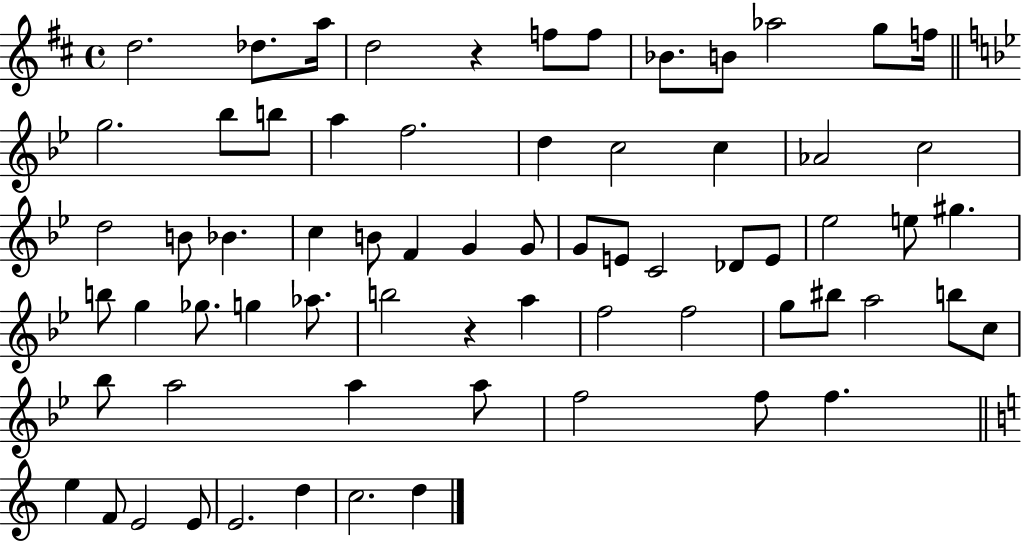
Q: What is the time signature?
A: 4/4